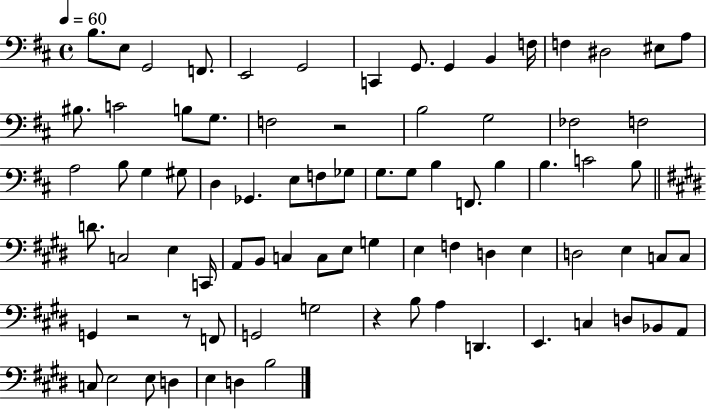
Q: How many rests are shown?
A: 4